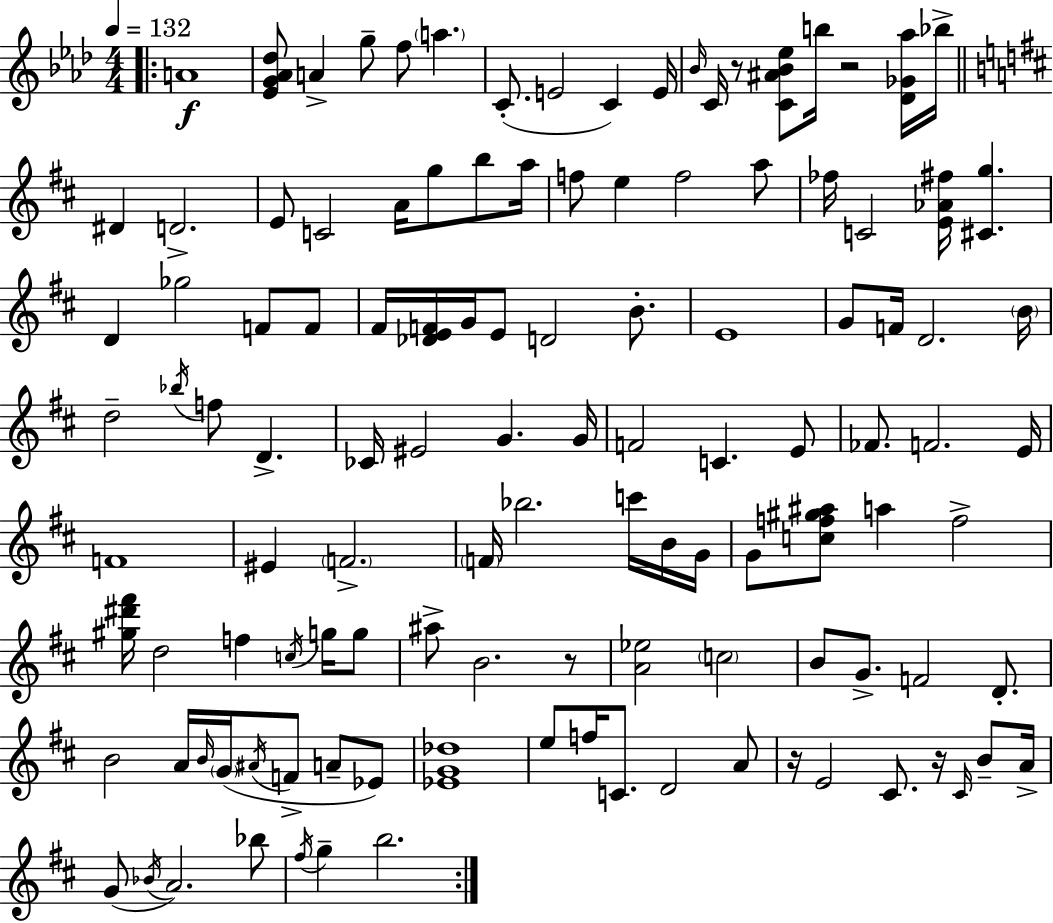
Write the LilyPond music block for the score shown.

{
  \clef treble
  \numericTimeSignature
  \time 4/4
  \key f \minor
  \tempo 4 = 132
  \repeat volta 2 { \bar ".|:" a'1\f | <ees' g' aes' des''>8 a'4-> g''8-- f''8 \parenthesize a''4. | c'8.-.( e'2 c'4) e'16 | \grace { bes'16 } c'16 r8 <c' ais' bes' ees''>8 b''16 r2 <des' ges' aes''>16 bes''16-> | \break \bar "||" \break \key d \major dis'4 d'2.-> | e'8 c'2 a'16 g''8 b''8 a''16 | f''8 e''4 f''2 a''8 | fes''16 c'2 <e' aes' fis''>16 <cis' g''>4. | \break d'4 ges''2 f'8 f'8 | fis'16 <des' e' f'>16 g'16 e'8 d'2 b'8.-. | e'1 | g'8 f'16 d'2. \parenthesize b'16 | \break d''2-- \acciaccatura { bes''16 } f''8 d'4.-> | ces'16 eis'2 g'4. g'16 | f'2 c'4. e'8 | fes'8. f'2. e'16 | \break f'1 | eis'4 \parenthesize f'2.-> | \parenthesize f'16 bes''2. c'''16 b'16 g'16 | g'8 <c'' f'' gis'' ais''>8 a''4 f''2-> | \break <gis'' dis''' fis'''>16 d''2 f''4 \acciaccatura { c''16 } g''16 g''8 | ais''8-> b'2. r8 | <a' ees''>2 \parenthesize c''2 | b'8 g'8.-> f'2 d'8.-. | \break b'2 a'16 \grace { b'16 }( \parenthesize g'16 \acciaccatura { ais'16 } f'8-> a'8-- ees'8) | <ees' g' des''>1 | e''8 f''16 c'8. d'2 a'8 | r16 e'2 cis'8. r16 \grace { cis'16 } b'8-- a'16-> | \break g'8( \acciaccatura { bes'16 } a'2.) bes''8 | \acciaccatura { fis''16 } g''4-- b''2. | }
}